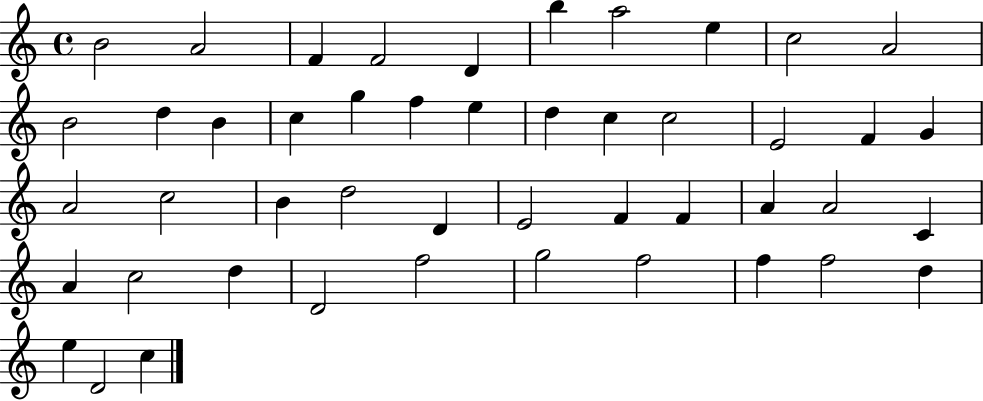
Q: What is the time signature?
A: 4/4